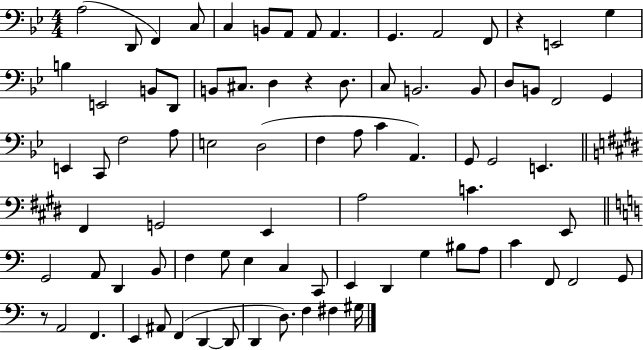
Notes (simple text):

A3/h D2/e F2/q C3/e C3/q B2/e A2/e A2/e A2/q. G2/q. A2/h F2/e R/q E2/h G3/q B3/q E2/h B2/e D2/e B2/e C#3/e. D3/q R/q D3/e. C3/e B2/h. B2/e D3/e B2/e F2/h G2/q E2/q C2/e F3/h A3/e E3/h D3/h F3/q A3/e C4/q A2/q. G2/e G2/h E2/q. F#2/q G2/h E2/q A3/h C4/q. E2/e G2/h A2/e D2/q B2/e F3/q G3/e E3/q C3/q C2/e E2/q D2/q G3/q B#3/e A3/e C4/q F2/e F2/h G2/e R/e A2/h F2/q. E2/q A#2/e F2/q D2/q D2/e D2/q D3/e. F3/q F#3/q G#3/s